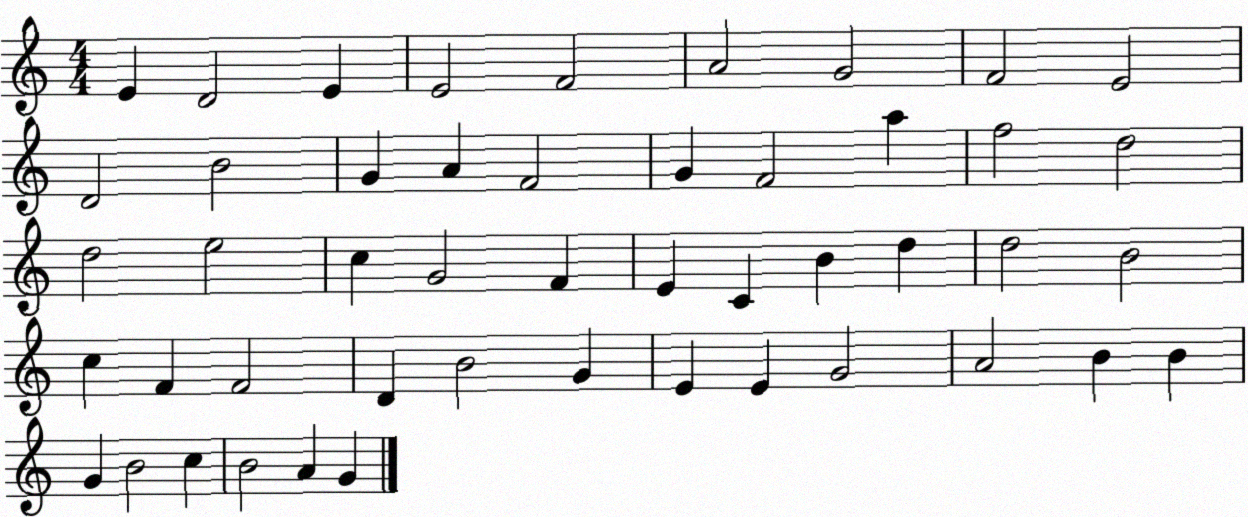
X:1
T:
M:4/4
L:1/8
K:C
E2 D4 E2 | E4 F4 | A4 G4 | F4 E4 |
D4 B4 | G2 A2 F4 | G2 F4 a2 | f4 d4 |
d4 e4 | c2 G4 F2 | E2 C2 B2 d2 | d4 B4 |
c2 F2 F4 | D2 B4 G2 | E2 E2 G4 | A4 B2 B2 |
G2 B4 c2 | B4 A2 G2 |]